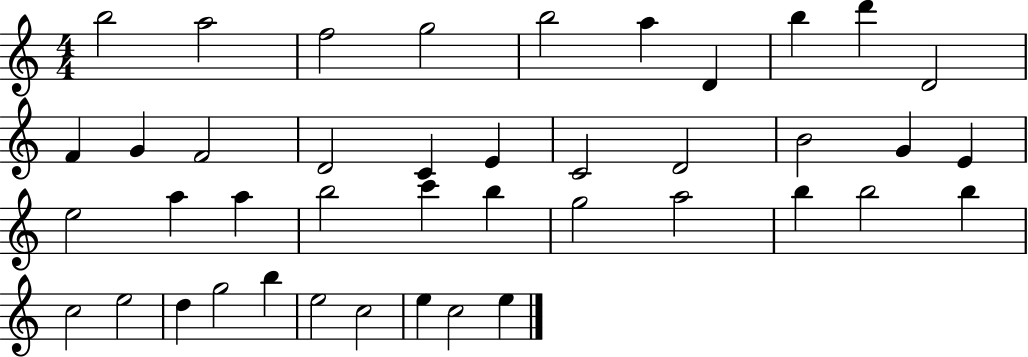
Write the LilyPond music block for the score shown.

{
  \clef treble
  \numericTimeSignature
  \time 4/4
  \key c \major
  b''2 a''2 | f''2 g''2 | b''2 a''4 d'4 | b''4 d'''4 d'2 | \break f'4 g'4 f'2 | d'2 c'4 e'4 | c'2 d'2 | b'2 g'4 e'4 | \break e''2 a''4 a''4 | b''2 c'''4 b''4 | g''2 a''2 | b''4 b''2 b''4 | \break c''2 e''2 | d''4 g''2 b''4 | e''2 c''2 | e''4 c''2 e''4 | \break \bar "|."
}